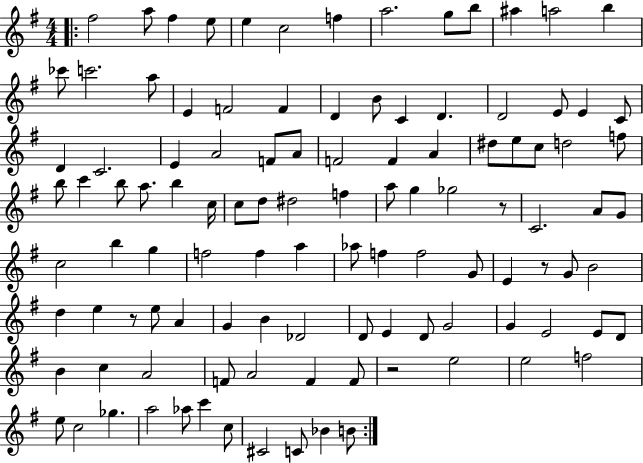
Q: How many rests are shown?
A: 4